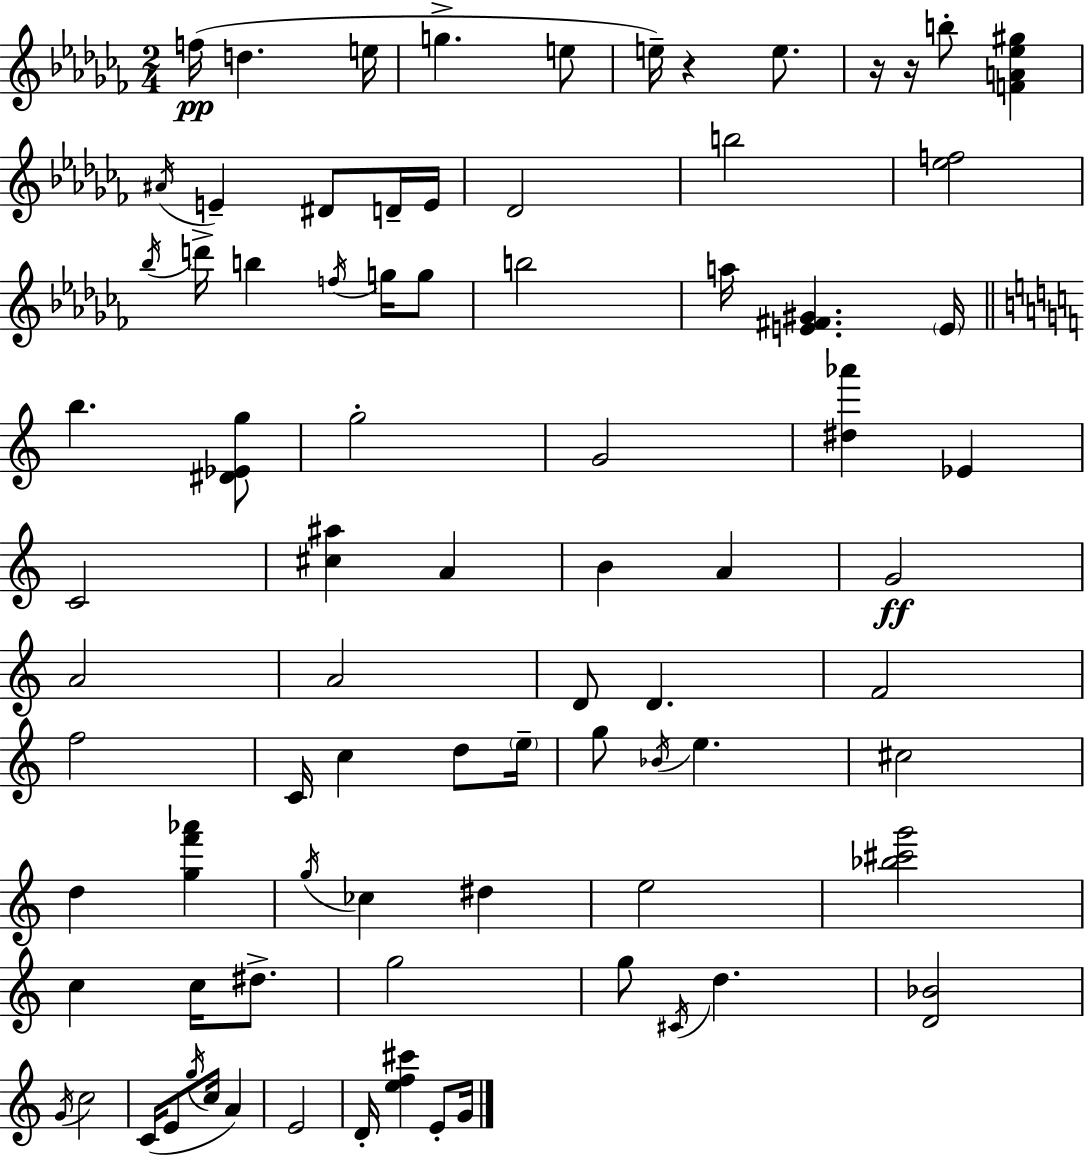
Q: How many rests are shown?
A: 3